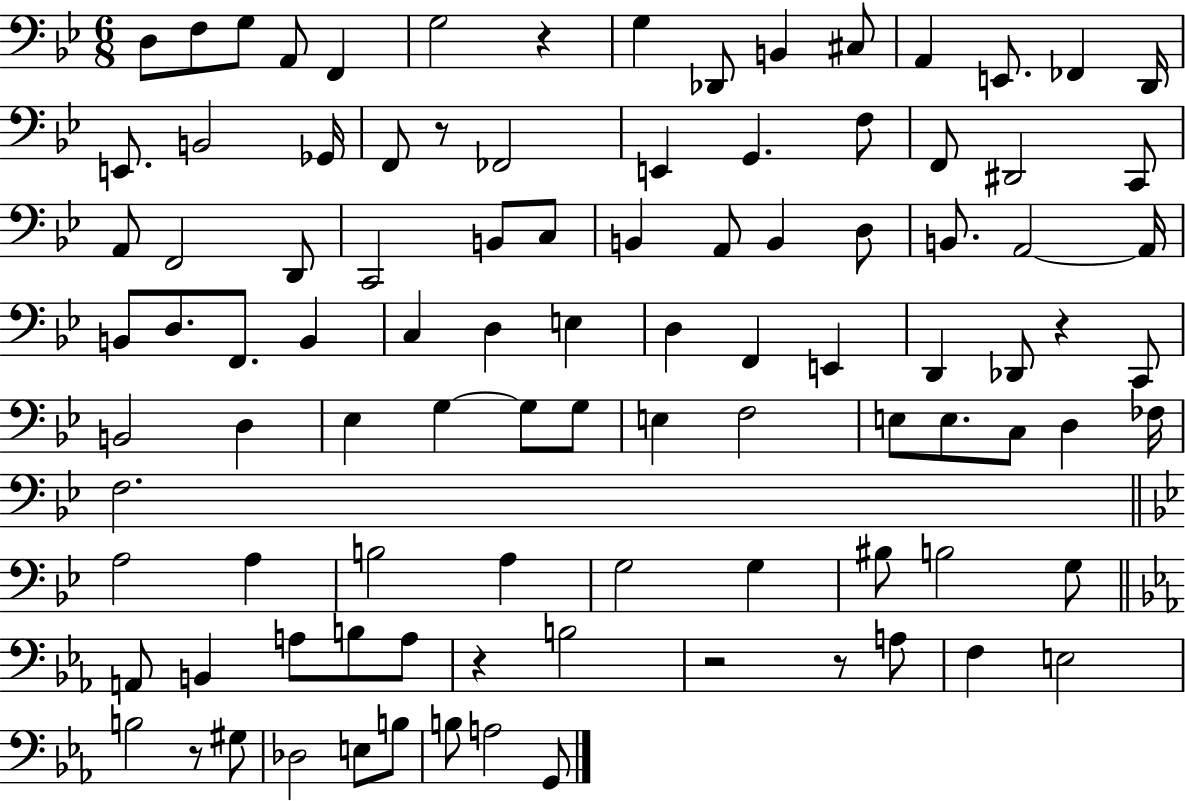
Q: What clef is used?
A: bass